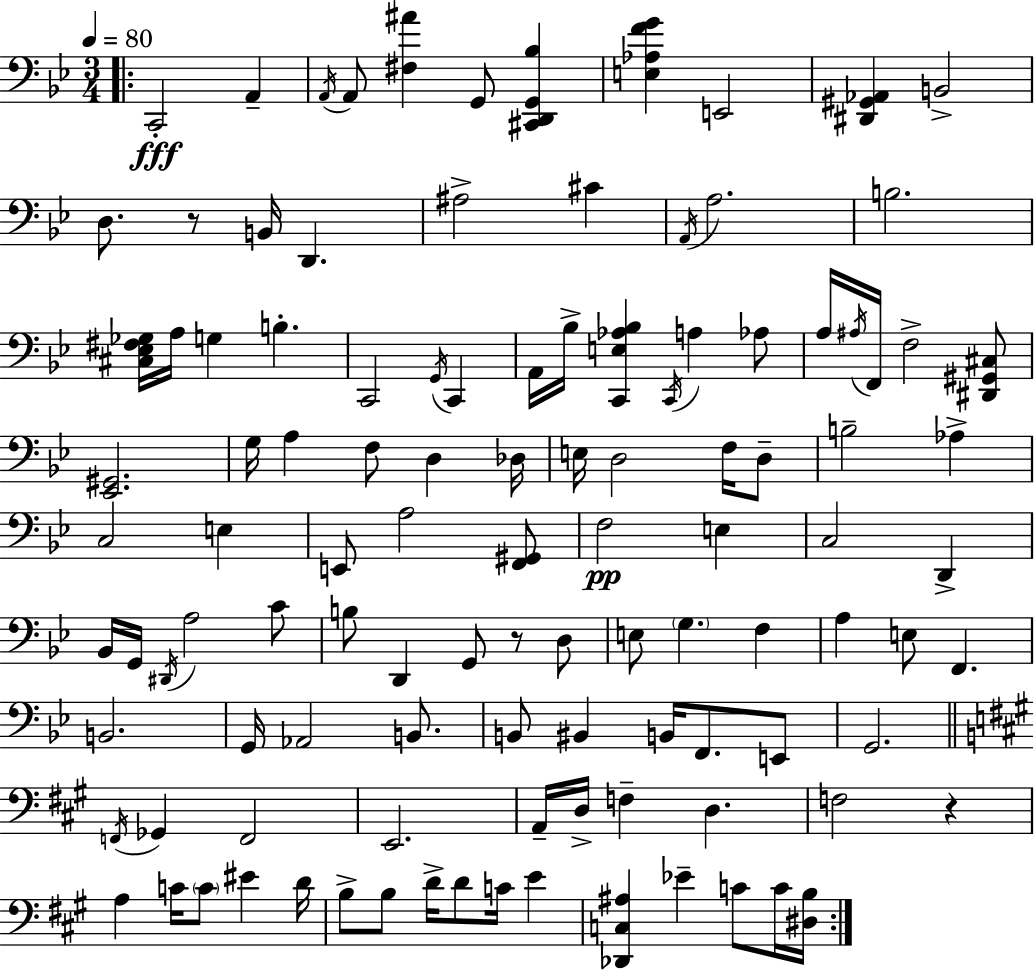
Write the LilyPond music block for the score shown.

{
  \clef bass
  \numericTimeSignature
  \time 3/4
  \key g \minor
  \tempo 4 = 80
  \repeat volta 2 { \bar ".|:" c,2-.\fff a,4-- | \acciaccatura { a,16 } a,8 <fis ais'>4 g,8 <cis, d, g, bes>4 | <e aes f' g'>4 e,2 | <dis, gis, aes,>4 b,2-> | \break d8. r8 b,16 d,4. | ais2-> cis'4 | \acciaccatura { a,16 } a2. | b2. | \break <cis ees fis ges>16 a16 g4 b4.-. | c,2 \acciaccatura { g,16 } c,4 | a,16 bes16-> <c, e aes bes>4 \acciaccatura { c,16 } a4 aes8 | a16 \acciaccatura { ais16 } f,16 f2-> <dis, gis, cis>8 | \break <ees, gis,>2. | g16 a4 f8 d4 des16 | e16 d2 f16 d8-- | b2-- aes4-> | \break c2 e4 | e,8 a2 <f, gis,>8 | f2\pp e4 | c2 d,4-> | \break bes,16 g,16 \acciaccatura { dis,16 } a2 c'8 | b8 d,4 g,8 r8 d8 | e8 \parenthesize g4. f4 | a4 e8 f,4. | \break b,2. | g,16 aes,2 b,8. | b,8 bis,4 b,16 f,8. e,8 | g,2. | \break \bar "||" \break \key a \major \acciaccatura { f,16 } ges,4 f,2 | e,2. | a,16-- d16-> f4-- d4. | f2 r4 | \break a4 c'16 \parenthesize c'8 eis'4 d'16 | b8-> b8 d'16-> d'8 c'16 e'4 | <des, c ais>4 ees'4-- c'8 c'16 <dis b>16 | }
}